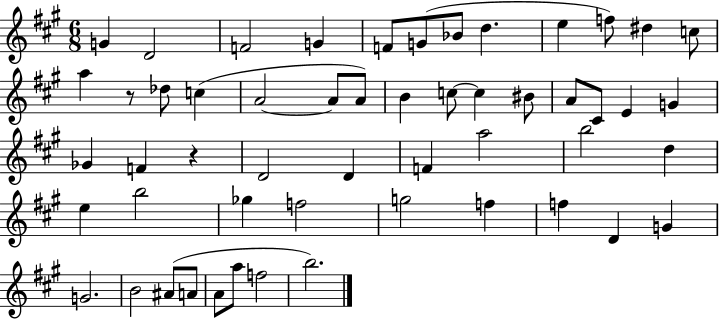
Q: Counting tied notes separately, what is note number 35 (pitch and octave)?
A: E5